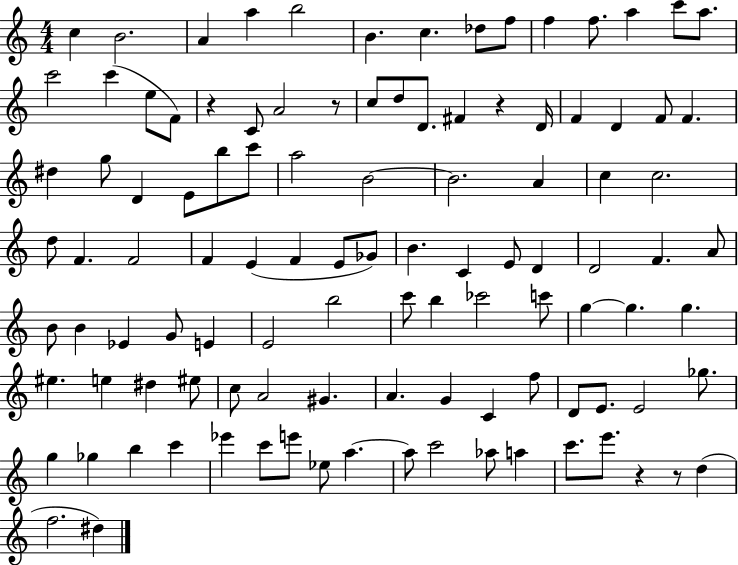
C5/q B4/h. A4/q A5/q B5/h B4/q. C5/q. Db5/e F5/e F5/q F5/e. A5/q C6/e A5/e. C6/h C6/q E5/e F4/e R/q C4/e A4/h R/e C5/e D5/e D4/e. F#4/q R/q D4/s F4/q D4/q F4/e F4/q. D#5/q G5/e D4/q E4/e B5/e C6/e A5/h B4/h B4/h. A4/q C5/q C5/h. D5/e F4/q. F4/h F4/q E4/q F4/q E4/e Gb4/e B4/q. C4/q E4/e D4/q D4/h F4/q. A4/e B4/e B4/q Eb4/q G4/e E4/q E4/h B5/h C6/e B5/q Cb6/h C6/e G5/q G5/q. G5/q. E#5/q. E5/q D#5/q E#5/e C5/e A4/h G#4/q. A4/q. G4/q C4/q F5/e D4/e E4/e. E4/h Gb5/e. G5/q Gb5/q B5/q C6/q Eb6/q C6/e E6/e Eb5/e A5/q. A5/e C6/h Ab5/e A5/q C6/e. E6/e. R/q R/e D5/q F5/h. D#5/q